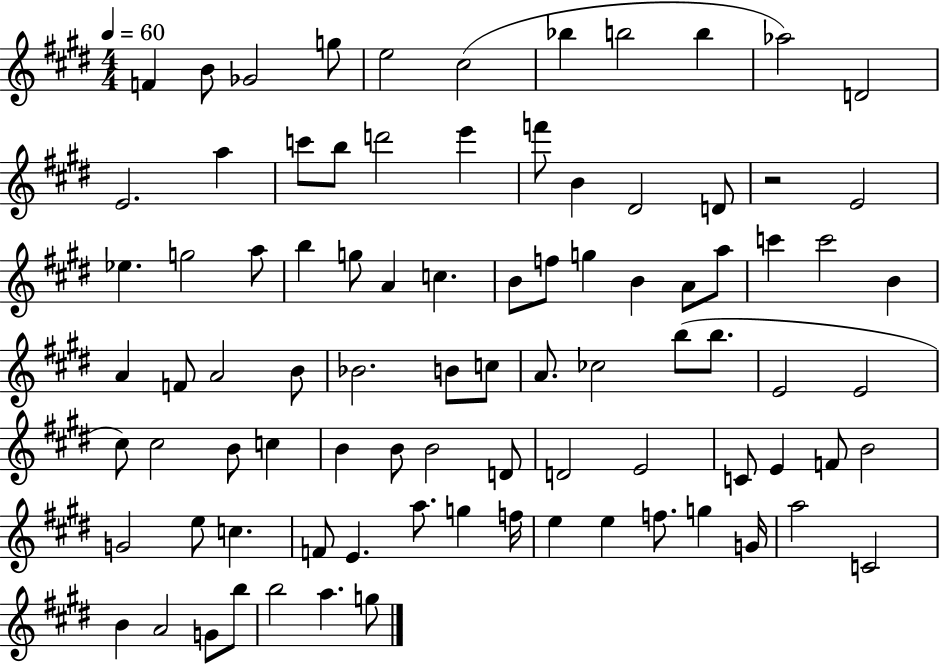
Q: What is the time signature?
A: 4/4